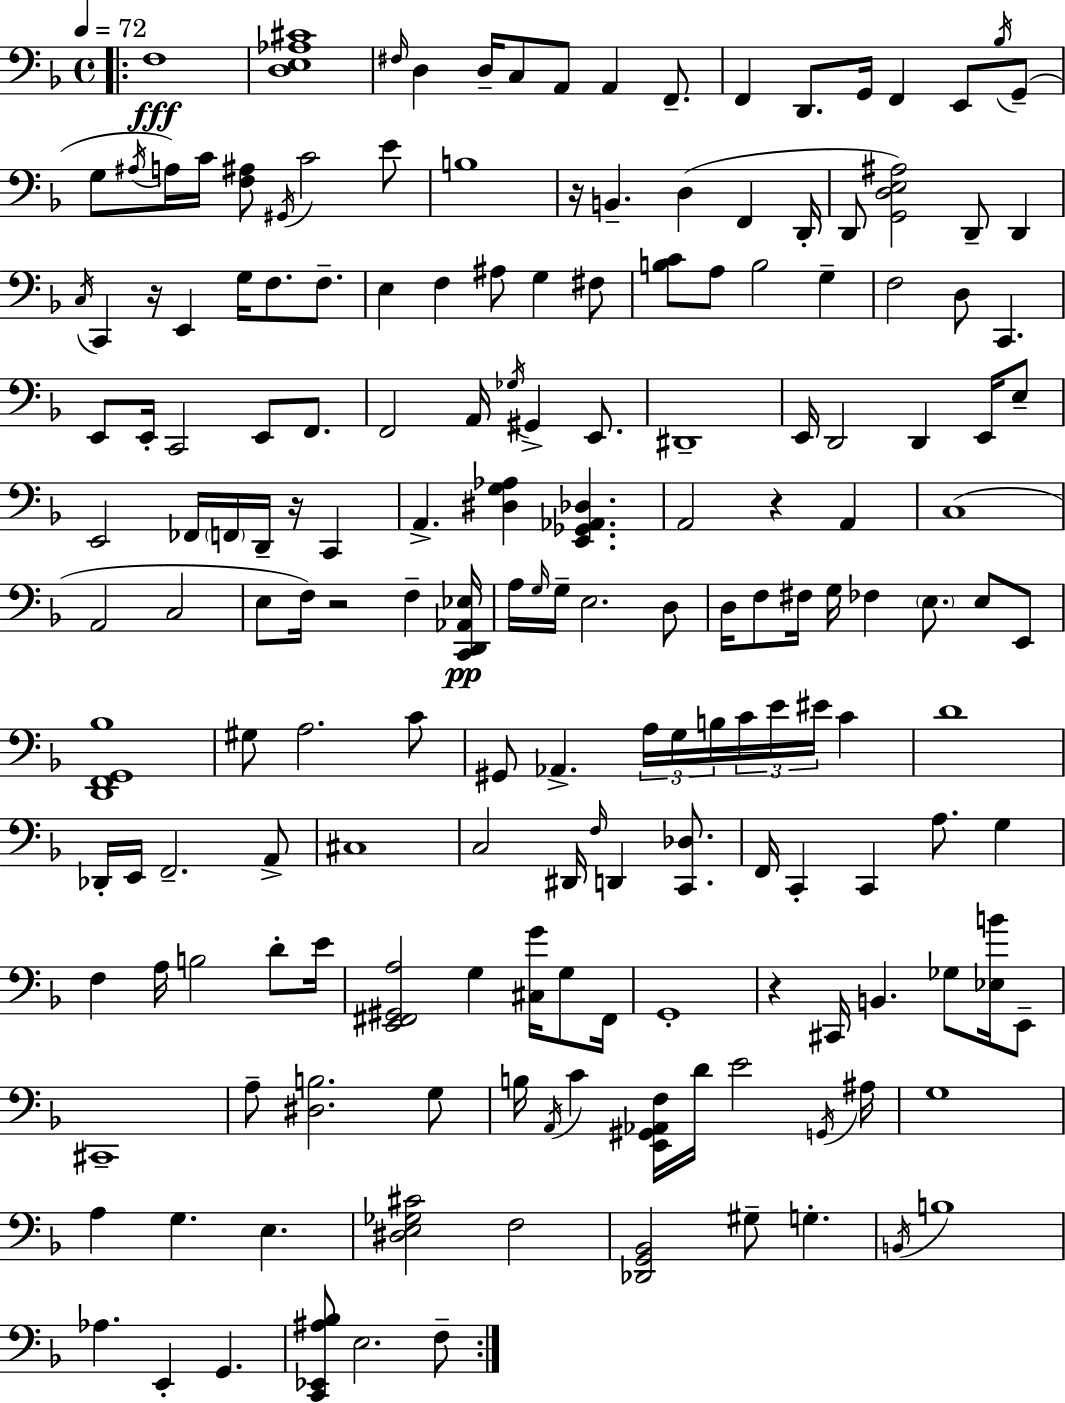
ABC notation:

X:1
T:
M:C
L:1/8
Q:1/4=72
K:F clef=bass
|: !fff!F,8 | [D,E,_A,^C]8 | {^F,/2} D,2 !tenuto!D,/2 C, A,, A,,2 !tenuto!=F,,3/2 | F,,2 D,,3/2 G,,/2 F,,2 E,, {/B,/2} (!tenuto!G,, |
G, {/^A,/2} =A,/2) C/2 [F,^A,] {/^G,,/2} C4 E | =B,8 | z/2 !tenuto!=B,,3 (D,2 F,,2 .D,,/2 | D,, [G,,D,E,^A,]4) !tenuto!D,, D,,2 |
{/C,/2} C,,2 z/2 E,,2 G,/2 F,3/2 !tenuto!F,3/2 | E,2 F,2 ^A, G,2 ^F, | [=B,C] A, =B,4 !tenuto!G,2 | F,4 D, C,,3 |
E,, .E,,/2 C,,4 E,, F,,3/2 | F,,4 A,,/2 {/_G,/2} !accent!^G,,2 E,,3/2 | !tenuto!^D,,8 | E,,/2 D,,4 D,,2 E,,/2 !tenuto!E, |
E,,4 _F,,/2 =F,,/2 !tenuto!D,,/2 z/2 C,,2 | !accent!A,,3 [^D,G,_A,]2 [E,,_G,,_A,,_D,]3 | A,,4 z2 A,,2 | (C,8 |
A,,4 C,4 | E, F,/2) z4 !tenuto!F,2 !pp![C,,D,,_A,,_E,]/2 | A,/2 {G,/2} !tenuto!G,/2 E,6 D, | D,/2 F, ^F,/2 G,/2 _F,2 E,3/2 E, E,, |
[D,,F,,G,,B,]8 | ^G, A,6 C | ^G,, !accent!_A,,3 (3=A,/2 =G,/2 =B,/2 (3C/2 E/2 ^E/2 C2 | D8 |
._D,,/2 E,,/2 !tenuto!F,,6 !accent!A,, | ^C,8 | C,4 ^D,,/2 {F,/2} =D,,2 [C,,_D,]3/2 | F,,/2 .C,,2 C,,2 A,3/2 G,2 |
F,2 A,/2 =B,4 .D E/2 | [E,,^F,,^G,,A,]4 =G,2 [^C,=G]/2 =G, ^F,,/2 | .G,,8 | z2 ^C,,/2 =B,,3 _G, [_E,=B]/2 !tenuto!=E,, |
!tenuto!^C,,8 | !tenuto!A, [^D,=B,]6 G, | =B,/2 {/A,,/2} C2 [E,,^G,,_A,,F,]/2 D/2 E4 {/=G,,/2} ^A,/2 | G,8 |
A,2 G,3 E,3 | [^D,E,_G,^C]4 F,4 | [_D,,G,,B,,]4 !tenuto!^G, .=G,3 | {/=B,,/2} =B,8 |
_A,3 .E,,2 G,,3 | [C,,_E,,^A,B,] =E,6 !tenuto!F, :|